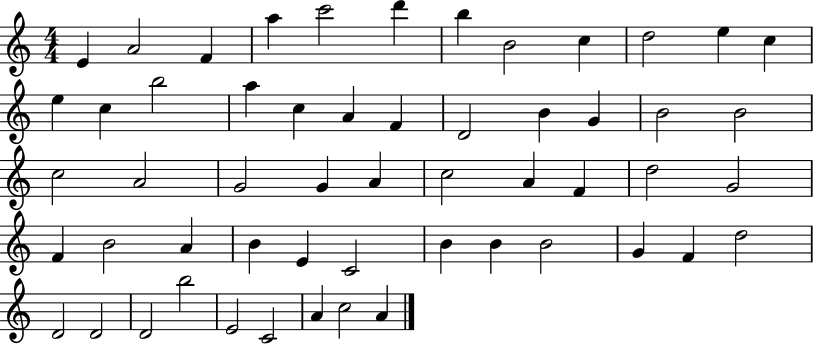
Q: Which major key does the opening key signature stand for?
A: C major